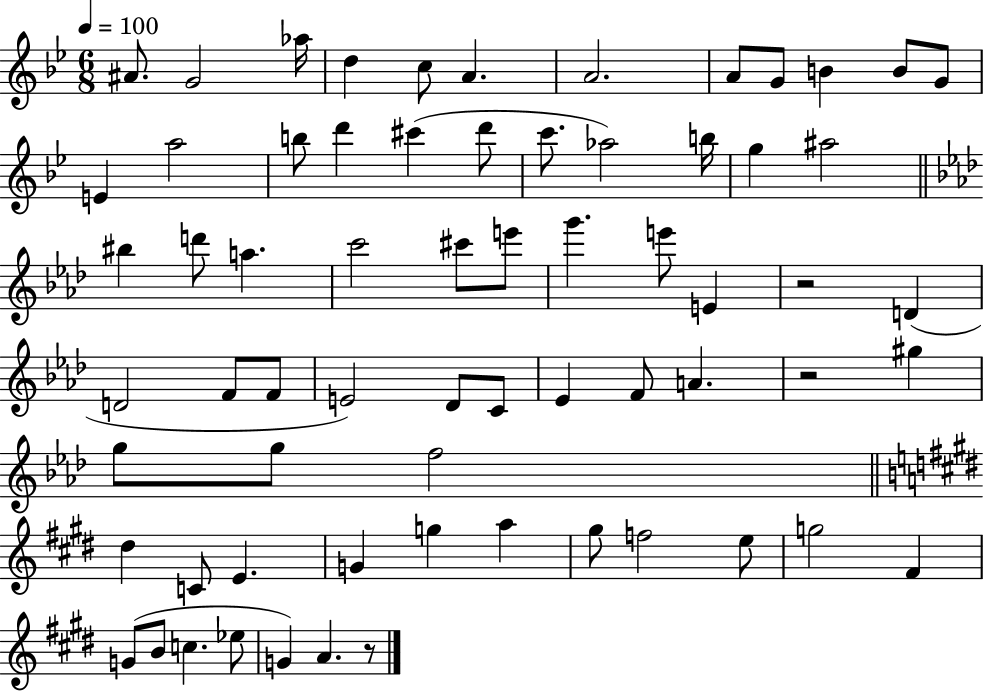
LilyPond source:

{
  \clef treble
  \numericTimeSignature
  \time 6/8
  \key bes \major
  \tempo 4 = 100
  ais'8. g'2 aes''16 | d''4 c''8 a'4. | a'2. | a'8 g'8 b'4 b'8 g'8 | \break e'4 a''2 | b''8 d'''4 cis'''4( d'''8 | c'''8. aes''2) b''16 | g''4 ais''2 | \break \bar "||" \break \key aes \major bis''4 d'''8 a''4. | c'''2 cis'''8 e'''8 | g'''4. e'''8 e'4 | r2 d'4( | \break d'2 f'8 f'8 | e'2) des'8 c'8 | ees'4 f'8 a'4. | r2 gis''4 | \break g''8 g''8 f''2 | \bar "||" \break \key e \major dis''4 c'8 e'4. | g'4 g''4 a''4 | gis''8 f''2 e''8 | g''2 fis'4 | \break g'8( b'8 c''4. ees''8 | g'4) a'4. r8 | \bar "|."
}